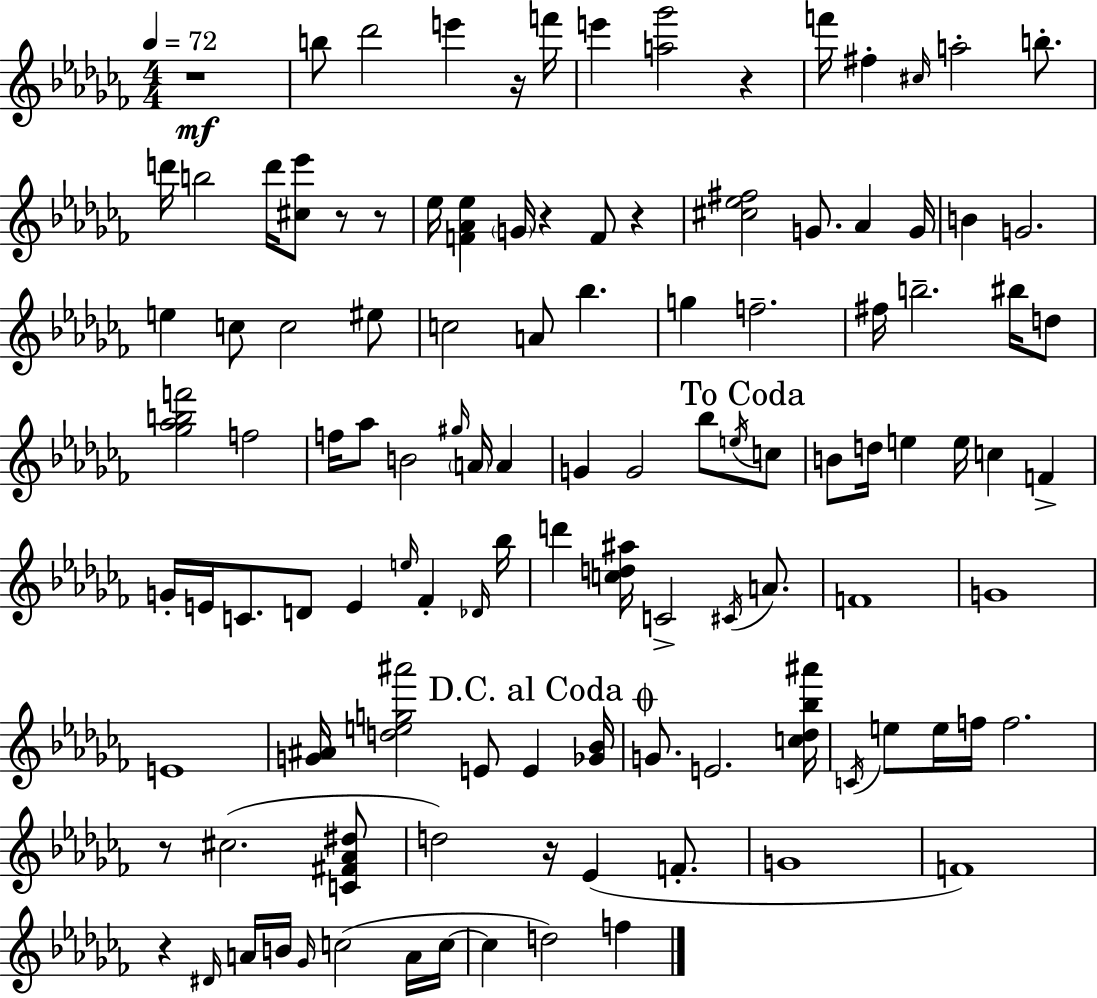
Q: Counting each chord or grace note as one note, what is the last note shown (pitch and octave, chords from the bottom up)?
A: F5